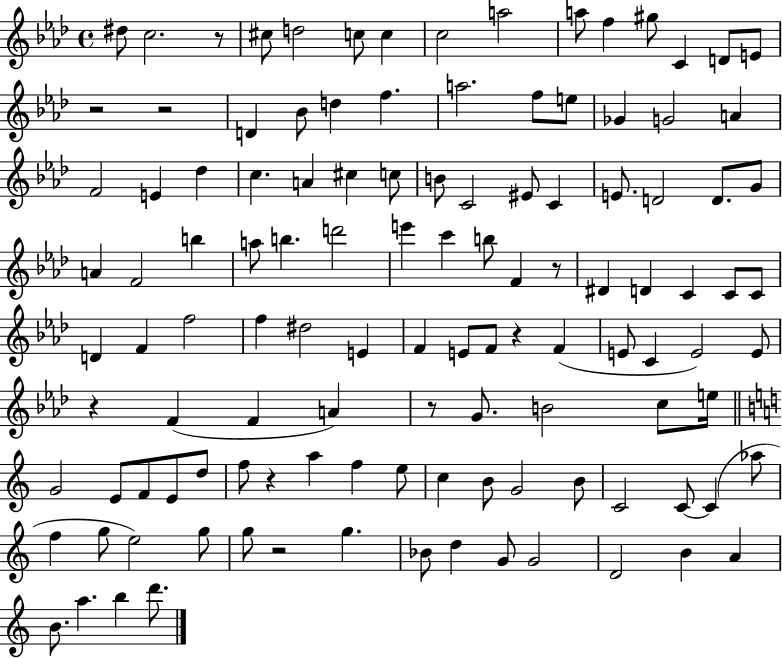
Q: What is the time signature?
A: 4/4